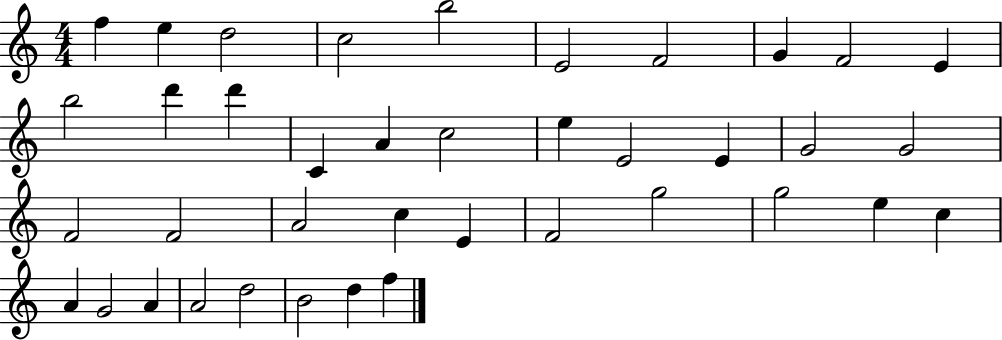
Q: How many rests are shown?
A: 0